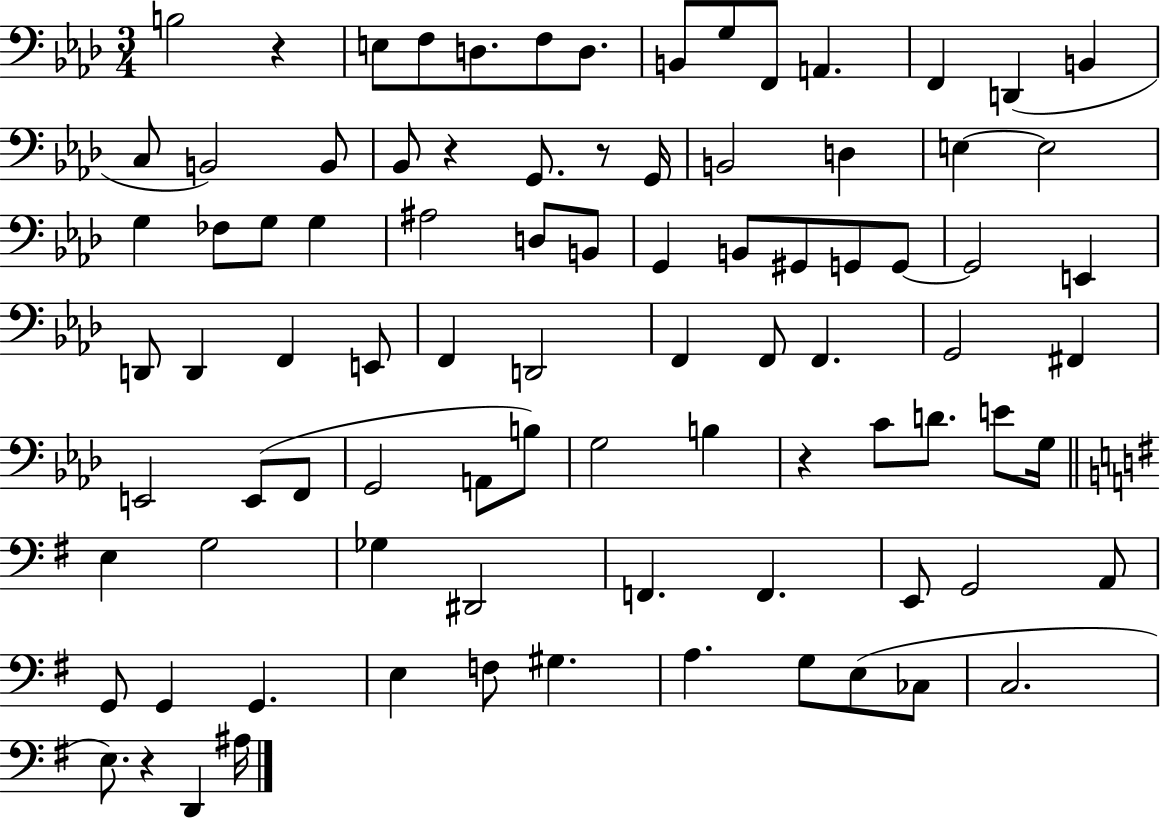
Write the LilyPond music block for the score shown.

{
  \clef bass
  \numericTimeSignature
  \time 3/4
  \key aes \major
  b2 r4 | e8 f8 d8. f8 d8. | b,8 g8 f,8 a,4. | f,4 d,4( b,4 | \break c8 b,2) b,8 | bes,8 r4 g,8. r8 g,16 | b,2 d4 | e4~ e2 | \break g4 fes8 g8 g4 | ais2 d8 b,8 | g,4 b,8 gis,8 g,8 g,8~ | g,2 e,4 | \break d,8 d,4 f,4 e,8 | f,4 d,2 | f,4 f,8 f,4. | g,2 fis,4 | \break e,2 e,8( f,8 | g,2 a,8 b8) | g2 b4 | r4 c'8 d'8. e'8 g16 | \break \bar "||" \break \key e \minor e4 g2 | ges4 dis,2 | f,4. f,4. | e,8 g,2 a,8 | \break g,8 g,4 g,4. | e4 f8 gis4. | a4. g8 e8( ces8 | c2. | \break e8.) r4 d,4 ais16 | \bar "|."
}